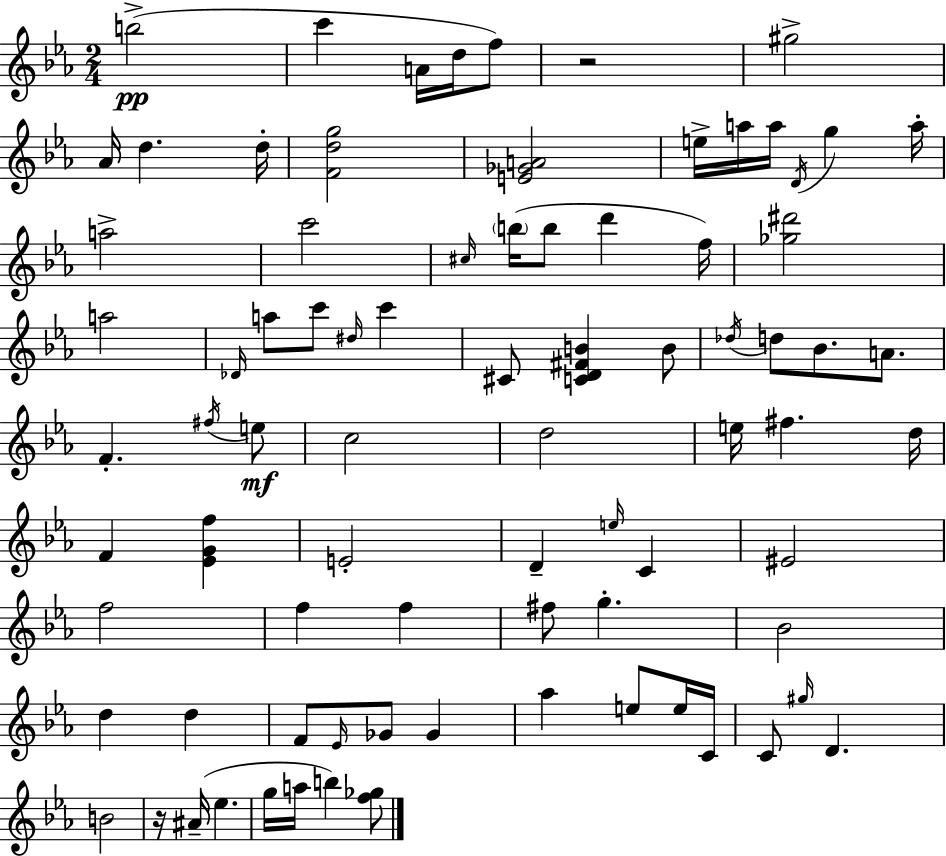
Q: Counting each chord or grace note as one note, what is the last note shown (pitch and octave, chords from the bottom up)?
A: [F5,Gb5]